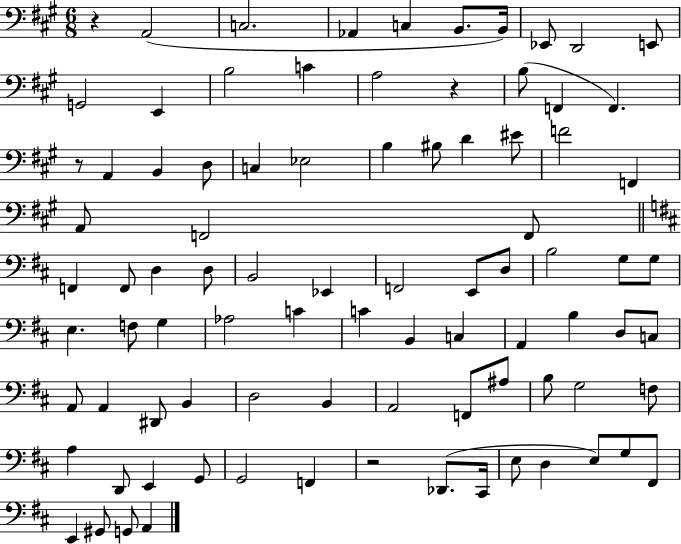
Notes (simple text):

R/q A2/h C3/h. Ab2/q C3/q B2/e. B2/s Eb2/e D2/h E2/e G2/h E2/q B3/h C4/q A3/h R/q B3/e F2/q F2/q. R/e A2/q B2/q D3/e C3/q Eb3/h B3/q B#3/e D4/q E#4/e F4/h F2/q A2/e F2/h F2/e F2/q F2/e D3/q D3/e B2/h Eb2/q F2/h E2/e D3/e B3/h G3/e G3/e E3/q. F3/e G3/q Ab3/h C4/q C4/q B2/q C3/q A2/q B3/q D3/e C3/e A2/e A2/q D#2/e B2/q D3/h B2/q A2/h F2/e A#3/e B3/e G3/h F3/e A3/q D2/e E2/q G2/e G2/h F2/q R/h Db2/e. C#2/s E3/e D3/q E3/e G3/e F#2/e E2/q G#2/e G2/e A2/q